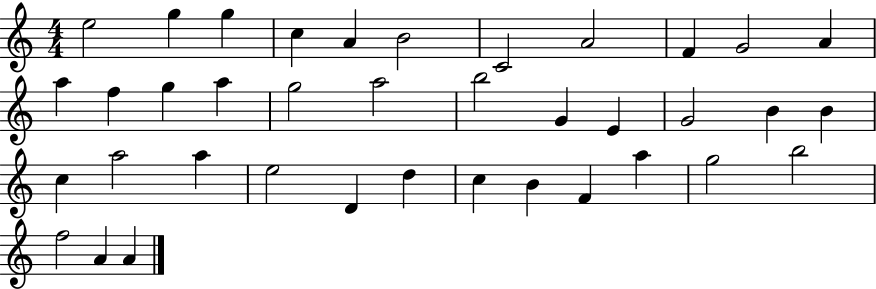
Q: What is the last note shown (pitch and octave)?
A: A4